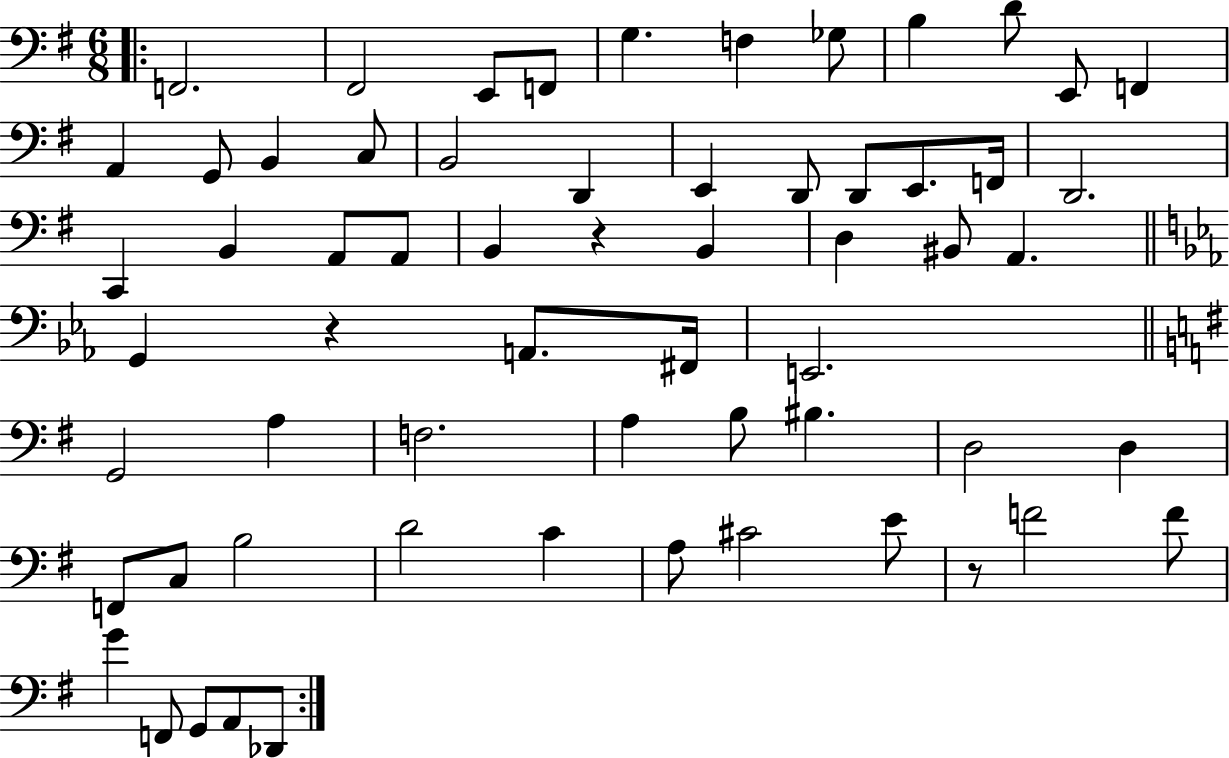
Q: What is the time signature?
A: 6/8